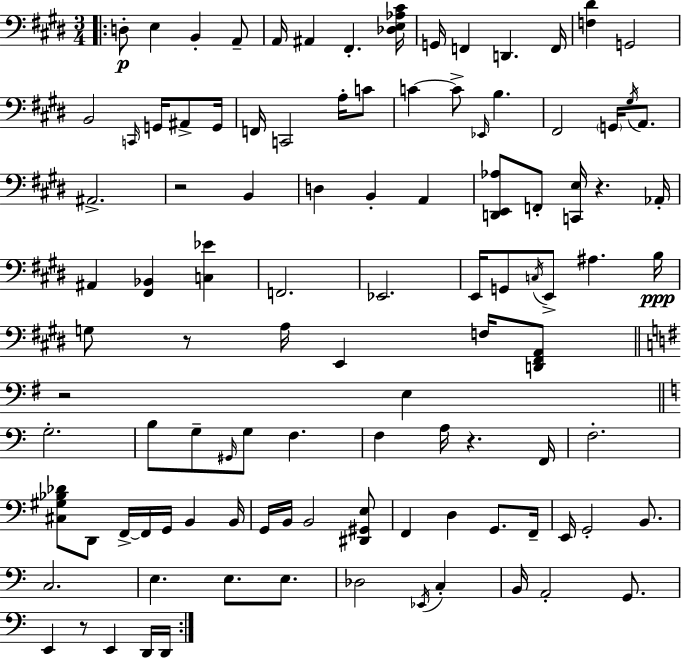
D3/e E3/q B2/q A2/e A2/s A#2/q F#2/q. [Db3,E3,Ab3,C#4]/s G2/s F2/q D2/q. F2/s [F3,D#4]/q G2/h B2/h {C2/s} G2/s A#2/e G2/s F2/s C2/h A3/s C4/e C4/q C4/e {Eb2/s} B3/q. F#2/h G2/s {G#3/s} A2/e. A#2/h. R/h B2/q D3/q B2/q A2/q [D2,E2,Ab3]/e F2/e [C2,E3]/s R/q. Ab2/s A#2/q [F#2,Bb2]/q [C3,Eb4]/q F2/h. Eb2/h. E2/s G2/e {C3/s} E2/e A#3/q. B3/s G3/e R/e A3/s E2/q F3/s [D2,F#2,A2]/e R/h E3/q G3/h. B3/e G3/e {G#2/s} G3/e F3/q. F3/q A3/s R/q. F2/s F3/h. [C#3,G#3,Bb3,Db4]/e D2/e F2/s F2/s G2/s B2/q B2/s G2/s B2/s B2/h [D#2,G#2,E3]/e F2/q D3/q G2/e. F2/s E2/s G2/h B2/e. C3/h. E3/q. E3/e. E3/e. Db3/h {Eb2/s} C3/q B2/s A2/h G2/e. E2/q R/e E2/q D2/s D2/s